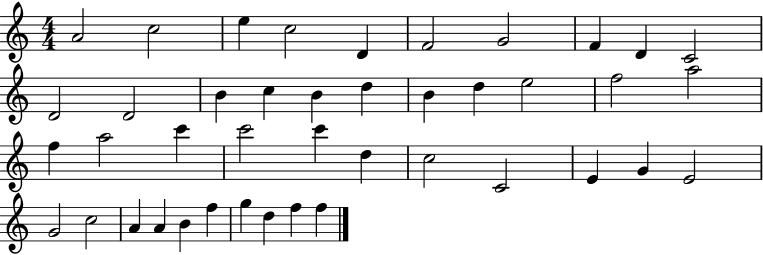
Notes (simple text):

A4/h C5/h E5/q C5/h D4/q F4/h G4/h F4/q D4/q C4/h D4/h D4/h B4/q C5/q B4/q D5/q B4/q D5/q E5/h F5/h A5/h F5/q A5/h C6/q C6/h C6/q D5/q C5/h C4/h E4/q G4/q E4/h G4/h C5/h A4/q A4/q B4/q F5/q G5/q D5/q F5/q F5/q